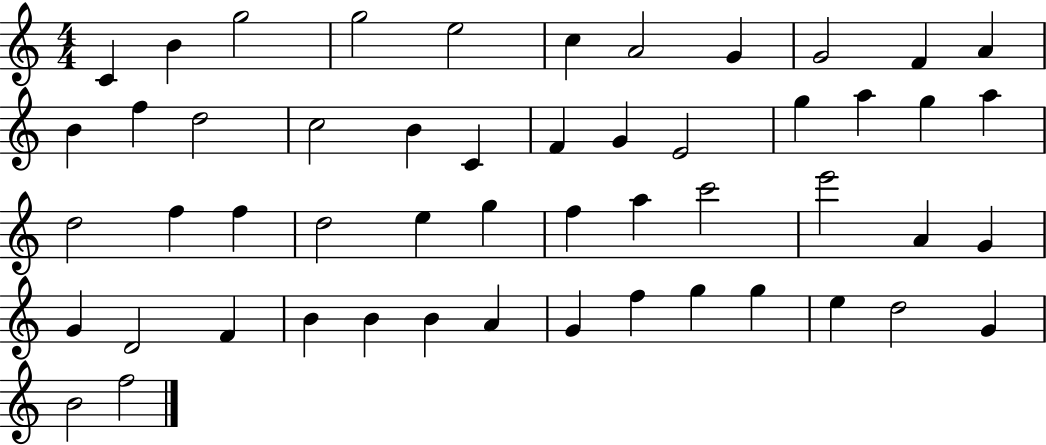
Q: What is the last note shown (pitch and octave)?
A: F5